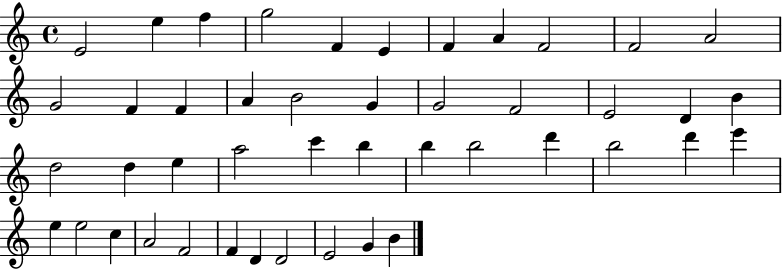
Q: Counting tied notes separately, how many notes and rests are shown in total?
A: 45